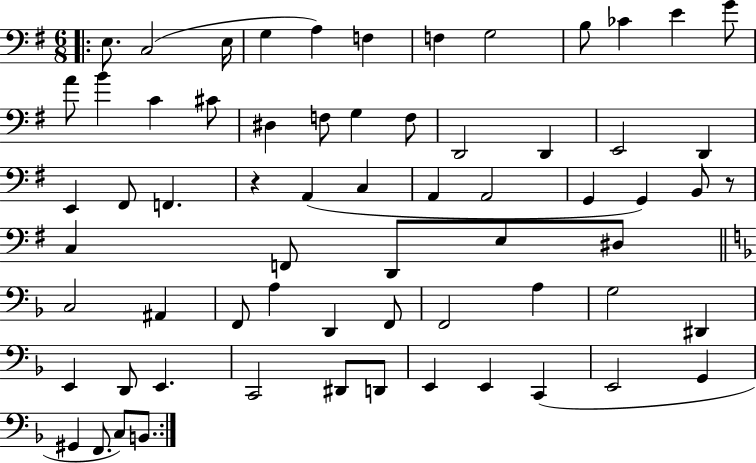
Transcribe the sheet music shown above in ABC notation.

X:1
T:
M:6/8
L:1/8
K:G clef=bass
|: E,3/2 (C,4 E,/2 | G,2 A,2) =F,2 | =F,2 G,4 | B, _C2 E2 G |
A B2 C2 ^C | ^D,2 =F, G,2 =F, | D,,4 D,,2 | E,,4 D,,2 |
E,,2 F,, =F,,3 | z2 (A,,2 C,2 | A,,2 A,,4 | G,,2 G,,2) B,, z |
C,2 =F,, D,, E, ^D, ||
K:Dm clef=bass
C,4 ^A,,2 | F,, A,2 D,,2 F,, | F,,4 A,2 | G,4 ^D,,2 |
E,,2 D,, E,,3 | C,,4 ^D,, =D,, | E,,2 E,,2 (C,,2 | E,,4 G,,2 |
^G,,2 F,,3/2 C,) =B,,3/2 :|